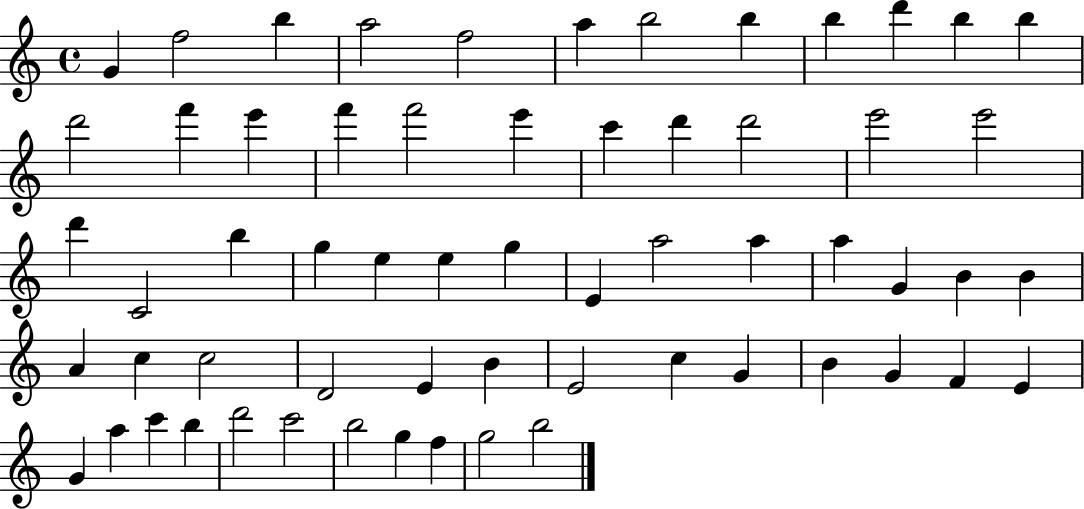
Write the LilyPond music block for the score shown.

{
  \clef treble
  \time 4/4
  \defaultTimeSignature
  \key c \major
  g'4 f''2 b''4 | a''2 f''2 | a''4 b''2 b''4 | b''4 d'''4 b''4 b''4 | \break d'''2 f'''4 e'''4 | f'''4 f'''2 e'''4 | c'''4 d'''4 d'''2 | e'''2 e'''2 | \break d'''4 c'2 b''4 | g''4 e''4 e''4 g''4 | e'4 a''2 a''4 | a''4 g'4 b'4 b'4 | \break a'4 c''4 c''2 | d'2 e'4 b'4 | e'2 c''4 g'4 | b'4 g'4 f'4 e'4 | \break g'4 a''4 c'''4 b''4 | d'''2 c'''2 | b''2 g''4 f''4 | g''2 b''2 | \break \bar "|."
}